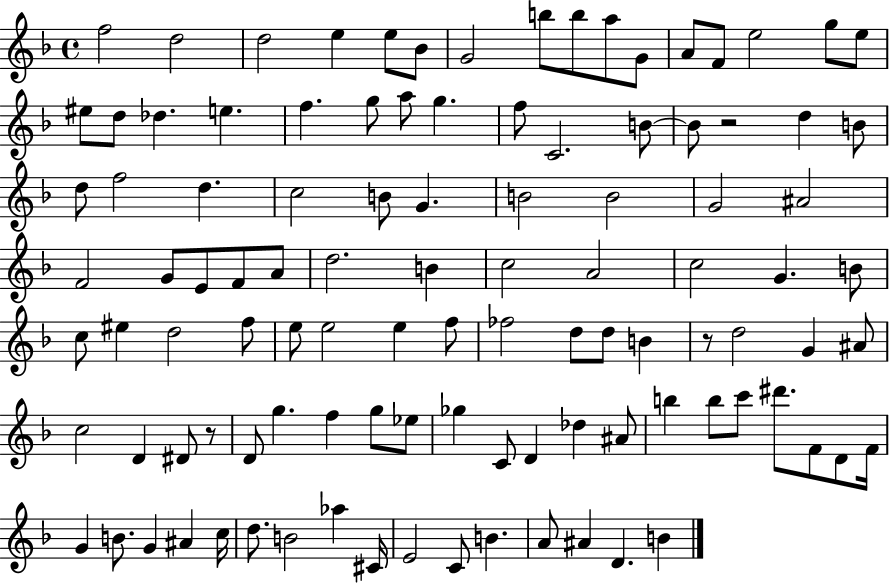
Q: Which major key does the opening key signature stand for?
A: F major